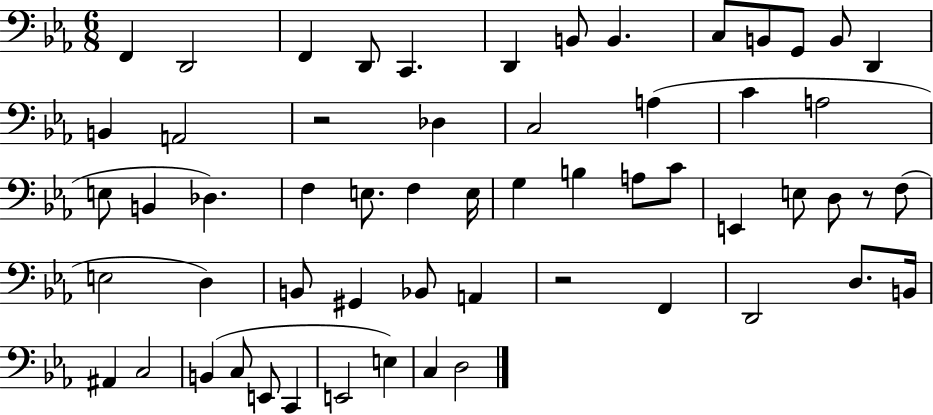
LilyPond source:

{
  \clef bass
  \numericTimeSignature
  \time 6/8
  \key ees \major
  f,4 d,2 | f,4 d,8 c,4. | d,4 b,8 b,4. | c8 b,8 g,8 b,8 d,4 | \break b,4 a,2 | r2 des4 | c2 a4( | c'4 a2 | \break e8 b,4 des4.) | f4 e8. f4 e16 | g4 b4 a8 c'8 | e,4 e8 d8 r8 f8( | \break e2 d4) | b,8 gis,4 bes,8 a,4 | r2 f,4 | d,2 d8. b,16 | \break ais,4 c2 | b,4( c8 e,8 c,4 | e,2 e4) | c4 d2 | \break \bar "|."
}